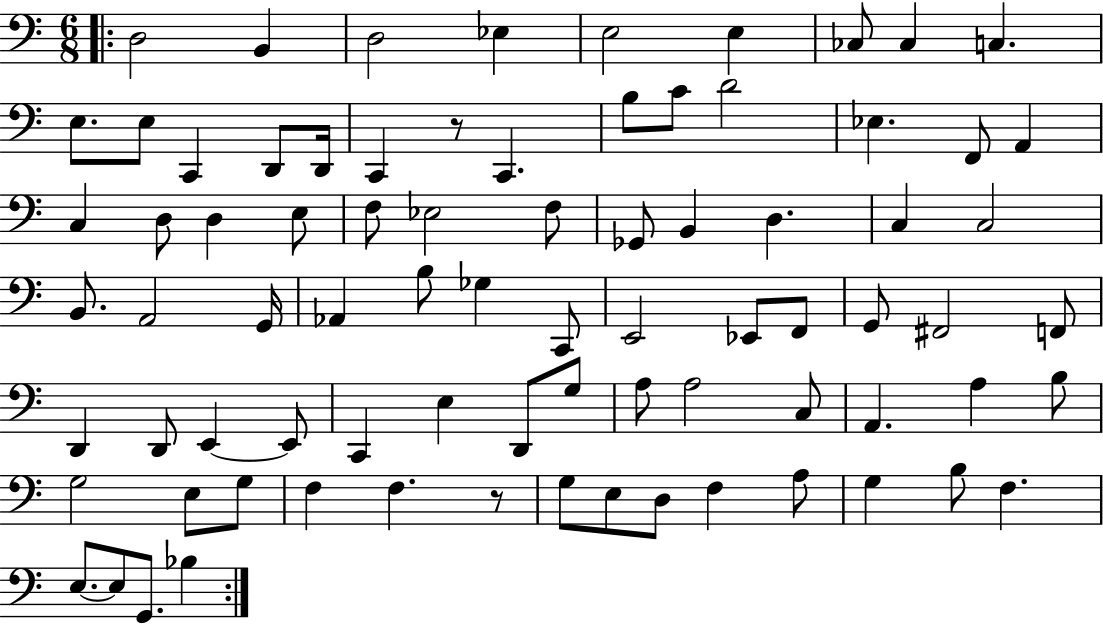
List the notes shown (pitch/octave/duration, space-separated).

D3/h B2/q D3/h Eb3/q E3/h E3/q Cb3/e Cb3/q C3/q. E3/e. E3/e C2/q D2/e D2/s C2/q R/e C2/q. B3/e C4/e D4/h Eb3/q. F2/e A2/q C3/q D3/e D3/q E3/e F3/e Eb3/h F3/e Gb2/e B2/q D3/q. C3/q C3/h B2/e. A2/h G2/s Ab2/q B3/e Gb3/q C2/e E2/h Eb2/e F2/e G2/e F#2/h F2/e D2/q D2/e E2/q E2/e C2/q E3/q D2/e G3/e A3/e A3/h C3/e A2/q. A3/q B3/e G3/h E3/e G3/e F3/q F3/q. R/e G3/e E3/e D3/e F3/q A3/e G3/q B3/e F3/q. E3/e. E3/e G2/e. Bb3/q